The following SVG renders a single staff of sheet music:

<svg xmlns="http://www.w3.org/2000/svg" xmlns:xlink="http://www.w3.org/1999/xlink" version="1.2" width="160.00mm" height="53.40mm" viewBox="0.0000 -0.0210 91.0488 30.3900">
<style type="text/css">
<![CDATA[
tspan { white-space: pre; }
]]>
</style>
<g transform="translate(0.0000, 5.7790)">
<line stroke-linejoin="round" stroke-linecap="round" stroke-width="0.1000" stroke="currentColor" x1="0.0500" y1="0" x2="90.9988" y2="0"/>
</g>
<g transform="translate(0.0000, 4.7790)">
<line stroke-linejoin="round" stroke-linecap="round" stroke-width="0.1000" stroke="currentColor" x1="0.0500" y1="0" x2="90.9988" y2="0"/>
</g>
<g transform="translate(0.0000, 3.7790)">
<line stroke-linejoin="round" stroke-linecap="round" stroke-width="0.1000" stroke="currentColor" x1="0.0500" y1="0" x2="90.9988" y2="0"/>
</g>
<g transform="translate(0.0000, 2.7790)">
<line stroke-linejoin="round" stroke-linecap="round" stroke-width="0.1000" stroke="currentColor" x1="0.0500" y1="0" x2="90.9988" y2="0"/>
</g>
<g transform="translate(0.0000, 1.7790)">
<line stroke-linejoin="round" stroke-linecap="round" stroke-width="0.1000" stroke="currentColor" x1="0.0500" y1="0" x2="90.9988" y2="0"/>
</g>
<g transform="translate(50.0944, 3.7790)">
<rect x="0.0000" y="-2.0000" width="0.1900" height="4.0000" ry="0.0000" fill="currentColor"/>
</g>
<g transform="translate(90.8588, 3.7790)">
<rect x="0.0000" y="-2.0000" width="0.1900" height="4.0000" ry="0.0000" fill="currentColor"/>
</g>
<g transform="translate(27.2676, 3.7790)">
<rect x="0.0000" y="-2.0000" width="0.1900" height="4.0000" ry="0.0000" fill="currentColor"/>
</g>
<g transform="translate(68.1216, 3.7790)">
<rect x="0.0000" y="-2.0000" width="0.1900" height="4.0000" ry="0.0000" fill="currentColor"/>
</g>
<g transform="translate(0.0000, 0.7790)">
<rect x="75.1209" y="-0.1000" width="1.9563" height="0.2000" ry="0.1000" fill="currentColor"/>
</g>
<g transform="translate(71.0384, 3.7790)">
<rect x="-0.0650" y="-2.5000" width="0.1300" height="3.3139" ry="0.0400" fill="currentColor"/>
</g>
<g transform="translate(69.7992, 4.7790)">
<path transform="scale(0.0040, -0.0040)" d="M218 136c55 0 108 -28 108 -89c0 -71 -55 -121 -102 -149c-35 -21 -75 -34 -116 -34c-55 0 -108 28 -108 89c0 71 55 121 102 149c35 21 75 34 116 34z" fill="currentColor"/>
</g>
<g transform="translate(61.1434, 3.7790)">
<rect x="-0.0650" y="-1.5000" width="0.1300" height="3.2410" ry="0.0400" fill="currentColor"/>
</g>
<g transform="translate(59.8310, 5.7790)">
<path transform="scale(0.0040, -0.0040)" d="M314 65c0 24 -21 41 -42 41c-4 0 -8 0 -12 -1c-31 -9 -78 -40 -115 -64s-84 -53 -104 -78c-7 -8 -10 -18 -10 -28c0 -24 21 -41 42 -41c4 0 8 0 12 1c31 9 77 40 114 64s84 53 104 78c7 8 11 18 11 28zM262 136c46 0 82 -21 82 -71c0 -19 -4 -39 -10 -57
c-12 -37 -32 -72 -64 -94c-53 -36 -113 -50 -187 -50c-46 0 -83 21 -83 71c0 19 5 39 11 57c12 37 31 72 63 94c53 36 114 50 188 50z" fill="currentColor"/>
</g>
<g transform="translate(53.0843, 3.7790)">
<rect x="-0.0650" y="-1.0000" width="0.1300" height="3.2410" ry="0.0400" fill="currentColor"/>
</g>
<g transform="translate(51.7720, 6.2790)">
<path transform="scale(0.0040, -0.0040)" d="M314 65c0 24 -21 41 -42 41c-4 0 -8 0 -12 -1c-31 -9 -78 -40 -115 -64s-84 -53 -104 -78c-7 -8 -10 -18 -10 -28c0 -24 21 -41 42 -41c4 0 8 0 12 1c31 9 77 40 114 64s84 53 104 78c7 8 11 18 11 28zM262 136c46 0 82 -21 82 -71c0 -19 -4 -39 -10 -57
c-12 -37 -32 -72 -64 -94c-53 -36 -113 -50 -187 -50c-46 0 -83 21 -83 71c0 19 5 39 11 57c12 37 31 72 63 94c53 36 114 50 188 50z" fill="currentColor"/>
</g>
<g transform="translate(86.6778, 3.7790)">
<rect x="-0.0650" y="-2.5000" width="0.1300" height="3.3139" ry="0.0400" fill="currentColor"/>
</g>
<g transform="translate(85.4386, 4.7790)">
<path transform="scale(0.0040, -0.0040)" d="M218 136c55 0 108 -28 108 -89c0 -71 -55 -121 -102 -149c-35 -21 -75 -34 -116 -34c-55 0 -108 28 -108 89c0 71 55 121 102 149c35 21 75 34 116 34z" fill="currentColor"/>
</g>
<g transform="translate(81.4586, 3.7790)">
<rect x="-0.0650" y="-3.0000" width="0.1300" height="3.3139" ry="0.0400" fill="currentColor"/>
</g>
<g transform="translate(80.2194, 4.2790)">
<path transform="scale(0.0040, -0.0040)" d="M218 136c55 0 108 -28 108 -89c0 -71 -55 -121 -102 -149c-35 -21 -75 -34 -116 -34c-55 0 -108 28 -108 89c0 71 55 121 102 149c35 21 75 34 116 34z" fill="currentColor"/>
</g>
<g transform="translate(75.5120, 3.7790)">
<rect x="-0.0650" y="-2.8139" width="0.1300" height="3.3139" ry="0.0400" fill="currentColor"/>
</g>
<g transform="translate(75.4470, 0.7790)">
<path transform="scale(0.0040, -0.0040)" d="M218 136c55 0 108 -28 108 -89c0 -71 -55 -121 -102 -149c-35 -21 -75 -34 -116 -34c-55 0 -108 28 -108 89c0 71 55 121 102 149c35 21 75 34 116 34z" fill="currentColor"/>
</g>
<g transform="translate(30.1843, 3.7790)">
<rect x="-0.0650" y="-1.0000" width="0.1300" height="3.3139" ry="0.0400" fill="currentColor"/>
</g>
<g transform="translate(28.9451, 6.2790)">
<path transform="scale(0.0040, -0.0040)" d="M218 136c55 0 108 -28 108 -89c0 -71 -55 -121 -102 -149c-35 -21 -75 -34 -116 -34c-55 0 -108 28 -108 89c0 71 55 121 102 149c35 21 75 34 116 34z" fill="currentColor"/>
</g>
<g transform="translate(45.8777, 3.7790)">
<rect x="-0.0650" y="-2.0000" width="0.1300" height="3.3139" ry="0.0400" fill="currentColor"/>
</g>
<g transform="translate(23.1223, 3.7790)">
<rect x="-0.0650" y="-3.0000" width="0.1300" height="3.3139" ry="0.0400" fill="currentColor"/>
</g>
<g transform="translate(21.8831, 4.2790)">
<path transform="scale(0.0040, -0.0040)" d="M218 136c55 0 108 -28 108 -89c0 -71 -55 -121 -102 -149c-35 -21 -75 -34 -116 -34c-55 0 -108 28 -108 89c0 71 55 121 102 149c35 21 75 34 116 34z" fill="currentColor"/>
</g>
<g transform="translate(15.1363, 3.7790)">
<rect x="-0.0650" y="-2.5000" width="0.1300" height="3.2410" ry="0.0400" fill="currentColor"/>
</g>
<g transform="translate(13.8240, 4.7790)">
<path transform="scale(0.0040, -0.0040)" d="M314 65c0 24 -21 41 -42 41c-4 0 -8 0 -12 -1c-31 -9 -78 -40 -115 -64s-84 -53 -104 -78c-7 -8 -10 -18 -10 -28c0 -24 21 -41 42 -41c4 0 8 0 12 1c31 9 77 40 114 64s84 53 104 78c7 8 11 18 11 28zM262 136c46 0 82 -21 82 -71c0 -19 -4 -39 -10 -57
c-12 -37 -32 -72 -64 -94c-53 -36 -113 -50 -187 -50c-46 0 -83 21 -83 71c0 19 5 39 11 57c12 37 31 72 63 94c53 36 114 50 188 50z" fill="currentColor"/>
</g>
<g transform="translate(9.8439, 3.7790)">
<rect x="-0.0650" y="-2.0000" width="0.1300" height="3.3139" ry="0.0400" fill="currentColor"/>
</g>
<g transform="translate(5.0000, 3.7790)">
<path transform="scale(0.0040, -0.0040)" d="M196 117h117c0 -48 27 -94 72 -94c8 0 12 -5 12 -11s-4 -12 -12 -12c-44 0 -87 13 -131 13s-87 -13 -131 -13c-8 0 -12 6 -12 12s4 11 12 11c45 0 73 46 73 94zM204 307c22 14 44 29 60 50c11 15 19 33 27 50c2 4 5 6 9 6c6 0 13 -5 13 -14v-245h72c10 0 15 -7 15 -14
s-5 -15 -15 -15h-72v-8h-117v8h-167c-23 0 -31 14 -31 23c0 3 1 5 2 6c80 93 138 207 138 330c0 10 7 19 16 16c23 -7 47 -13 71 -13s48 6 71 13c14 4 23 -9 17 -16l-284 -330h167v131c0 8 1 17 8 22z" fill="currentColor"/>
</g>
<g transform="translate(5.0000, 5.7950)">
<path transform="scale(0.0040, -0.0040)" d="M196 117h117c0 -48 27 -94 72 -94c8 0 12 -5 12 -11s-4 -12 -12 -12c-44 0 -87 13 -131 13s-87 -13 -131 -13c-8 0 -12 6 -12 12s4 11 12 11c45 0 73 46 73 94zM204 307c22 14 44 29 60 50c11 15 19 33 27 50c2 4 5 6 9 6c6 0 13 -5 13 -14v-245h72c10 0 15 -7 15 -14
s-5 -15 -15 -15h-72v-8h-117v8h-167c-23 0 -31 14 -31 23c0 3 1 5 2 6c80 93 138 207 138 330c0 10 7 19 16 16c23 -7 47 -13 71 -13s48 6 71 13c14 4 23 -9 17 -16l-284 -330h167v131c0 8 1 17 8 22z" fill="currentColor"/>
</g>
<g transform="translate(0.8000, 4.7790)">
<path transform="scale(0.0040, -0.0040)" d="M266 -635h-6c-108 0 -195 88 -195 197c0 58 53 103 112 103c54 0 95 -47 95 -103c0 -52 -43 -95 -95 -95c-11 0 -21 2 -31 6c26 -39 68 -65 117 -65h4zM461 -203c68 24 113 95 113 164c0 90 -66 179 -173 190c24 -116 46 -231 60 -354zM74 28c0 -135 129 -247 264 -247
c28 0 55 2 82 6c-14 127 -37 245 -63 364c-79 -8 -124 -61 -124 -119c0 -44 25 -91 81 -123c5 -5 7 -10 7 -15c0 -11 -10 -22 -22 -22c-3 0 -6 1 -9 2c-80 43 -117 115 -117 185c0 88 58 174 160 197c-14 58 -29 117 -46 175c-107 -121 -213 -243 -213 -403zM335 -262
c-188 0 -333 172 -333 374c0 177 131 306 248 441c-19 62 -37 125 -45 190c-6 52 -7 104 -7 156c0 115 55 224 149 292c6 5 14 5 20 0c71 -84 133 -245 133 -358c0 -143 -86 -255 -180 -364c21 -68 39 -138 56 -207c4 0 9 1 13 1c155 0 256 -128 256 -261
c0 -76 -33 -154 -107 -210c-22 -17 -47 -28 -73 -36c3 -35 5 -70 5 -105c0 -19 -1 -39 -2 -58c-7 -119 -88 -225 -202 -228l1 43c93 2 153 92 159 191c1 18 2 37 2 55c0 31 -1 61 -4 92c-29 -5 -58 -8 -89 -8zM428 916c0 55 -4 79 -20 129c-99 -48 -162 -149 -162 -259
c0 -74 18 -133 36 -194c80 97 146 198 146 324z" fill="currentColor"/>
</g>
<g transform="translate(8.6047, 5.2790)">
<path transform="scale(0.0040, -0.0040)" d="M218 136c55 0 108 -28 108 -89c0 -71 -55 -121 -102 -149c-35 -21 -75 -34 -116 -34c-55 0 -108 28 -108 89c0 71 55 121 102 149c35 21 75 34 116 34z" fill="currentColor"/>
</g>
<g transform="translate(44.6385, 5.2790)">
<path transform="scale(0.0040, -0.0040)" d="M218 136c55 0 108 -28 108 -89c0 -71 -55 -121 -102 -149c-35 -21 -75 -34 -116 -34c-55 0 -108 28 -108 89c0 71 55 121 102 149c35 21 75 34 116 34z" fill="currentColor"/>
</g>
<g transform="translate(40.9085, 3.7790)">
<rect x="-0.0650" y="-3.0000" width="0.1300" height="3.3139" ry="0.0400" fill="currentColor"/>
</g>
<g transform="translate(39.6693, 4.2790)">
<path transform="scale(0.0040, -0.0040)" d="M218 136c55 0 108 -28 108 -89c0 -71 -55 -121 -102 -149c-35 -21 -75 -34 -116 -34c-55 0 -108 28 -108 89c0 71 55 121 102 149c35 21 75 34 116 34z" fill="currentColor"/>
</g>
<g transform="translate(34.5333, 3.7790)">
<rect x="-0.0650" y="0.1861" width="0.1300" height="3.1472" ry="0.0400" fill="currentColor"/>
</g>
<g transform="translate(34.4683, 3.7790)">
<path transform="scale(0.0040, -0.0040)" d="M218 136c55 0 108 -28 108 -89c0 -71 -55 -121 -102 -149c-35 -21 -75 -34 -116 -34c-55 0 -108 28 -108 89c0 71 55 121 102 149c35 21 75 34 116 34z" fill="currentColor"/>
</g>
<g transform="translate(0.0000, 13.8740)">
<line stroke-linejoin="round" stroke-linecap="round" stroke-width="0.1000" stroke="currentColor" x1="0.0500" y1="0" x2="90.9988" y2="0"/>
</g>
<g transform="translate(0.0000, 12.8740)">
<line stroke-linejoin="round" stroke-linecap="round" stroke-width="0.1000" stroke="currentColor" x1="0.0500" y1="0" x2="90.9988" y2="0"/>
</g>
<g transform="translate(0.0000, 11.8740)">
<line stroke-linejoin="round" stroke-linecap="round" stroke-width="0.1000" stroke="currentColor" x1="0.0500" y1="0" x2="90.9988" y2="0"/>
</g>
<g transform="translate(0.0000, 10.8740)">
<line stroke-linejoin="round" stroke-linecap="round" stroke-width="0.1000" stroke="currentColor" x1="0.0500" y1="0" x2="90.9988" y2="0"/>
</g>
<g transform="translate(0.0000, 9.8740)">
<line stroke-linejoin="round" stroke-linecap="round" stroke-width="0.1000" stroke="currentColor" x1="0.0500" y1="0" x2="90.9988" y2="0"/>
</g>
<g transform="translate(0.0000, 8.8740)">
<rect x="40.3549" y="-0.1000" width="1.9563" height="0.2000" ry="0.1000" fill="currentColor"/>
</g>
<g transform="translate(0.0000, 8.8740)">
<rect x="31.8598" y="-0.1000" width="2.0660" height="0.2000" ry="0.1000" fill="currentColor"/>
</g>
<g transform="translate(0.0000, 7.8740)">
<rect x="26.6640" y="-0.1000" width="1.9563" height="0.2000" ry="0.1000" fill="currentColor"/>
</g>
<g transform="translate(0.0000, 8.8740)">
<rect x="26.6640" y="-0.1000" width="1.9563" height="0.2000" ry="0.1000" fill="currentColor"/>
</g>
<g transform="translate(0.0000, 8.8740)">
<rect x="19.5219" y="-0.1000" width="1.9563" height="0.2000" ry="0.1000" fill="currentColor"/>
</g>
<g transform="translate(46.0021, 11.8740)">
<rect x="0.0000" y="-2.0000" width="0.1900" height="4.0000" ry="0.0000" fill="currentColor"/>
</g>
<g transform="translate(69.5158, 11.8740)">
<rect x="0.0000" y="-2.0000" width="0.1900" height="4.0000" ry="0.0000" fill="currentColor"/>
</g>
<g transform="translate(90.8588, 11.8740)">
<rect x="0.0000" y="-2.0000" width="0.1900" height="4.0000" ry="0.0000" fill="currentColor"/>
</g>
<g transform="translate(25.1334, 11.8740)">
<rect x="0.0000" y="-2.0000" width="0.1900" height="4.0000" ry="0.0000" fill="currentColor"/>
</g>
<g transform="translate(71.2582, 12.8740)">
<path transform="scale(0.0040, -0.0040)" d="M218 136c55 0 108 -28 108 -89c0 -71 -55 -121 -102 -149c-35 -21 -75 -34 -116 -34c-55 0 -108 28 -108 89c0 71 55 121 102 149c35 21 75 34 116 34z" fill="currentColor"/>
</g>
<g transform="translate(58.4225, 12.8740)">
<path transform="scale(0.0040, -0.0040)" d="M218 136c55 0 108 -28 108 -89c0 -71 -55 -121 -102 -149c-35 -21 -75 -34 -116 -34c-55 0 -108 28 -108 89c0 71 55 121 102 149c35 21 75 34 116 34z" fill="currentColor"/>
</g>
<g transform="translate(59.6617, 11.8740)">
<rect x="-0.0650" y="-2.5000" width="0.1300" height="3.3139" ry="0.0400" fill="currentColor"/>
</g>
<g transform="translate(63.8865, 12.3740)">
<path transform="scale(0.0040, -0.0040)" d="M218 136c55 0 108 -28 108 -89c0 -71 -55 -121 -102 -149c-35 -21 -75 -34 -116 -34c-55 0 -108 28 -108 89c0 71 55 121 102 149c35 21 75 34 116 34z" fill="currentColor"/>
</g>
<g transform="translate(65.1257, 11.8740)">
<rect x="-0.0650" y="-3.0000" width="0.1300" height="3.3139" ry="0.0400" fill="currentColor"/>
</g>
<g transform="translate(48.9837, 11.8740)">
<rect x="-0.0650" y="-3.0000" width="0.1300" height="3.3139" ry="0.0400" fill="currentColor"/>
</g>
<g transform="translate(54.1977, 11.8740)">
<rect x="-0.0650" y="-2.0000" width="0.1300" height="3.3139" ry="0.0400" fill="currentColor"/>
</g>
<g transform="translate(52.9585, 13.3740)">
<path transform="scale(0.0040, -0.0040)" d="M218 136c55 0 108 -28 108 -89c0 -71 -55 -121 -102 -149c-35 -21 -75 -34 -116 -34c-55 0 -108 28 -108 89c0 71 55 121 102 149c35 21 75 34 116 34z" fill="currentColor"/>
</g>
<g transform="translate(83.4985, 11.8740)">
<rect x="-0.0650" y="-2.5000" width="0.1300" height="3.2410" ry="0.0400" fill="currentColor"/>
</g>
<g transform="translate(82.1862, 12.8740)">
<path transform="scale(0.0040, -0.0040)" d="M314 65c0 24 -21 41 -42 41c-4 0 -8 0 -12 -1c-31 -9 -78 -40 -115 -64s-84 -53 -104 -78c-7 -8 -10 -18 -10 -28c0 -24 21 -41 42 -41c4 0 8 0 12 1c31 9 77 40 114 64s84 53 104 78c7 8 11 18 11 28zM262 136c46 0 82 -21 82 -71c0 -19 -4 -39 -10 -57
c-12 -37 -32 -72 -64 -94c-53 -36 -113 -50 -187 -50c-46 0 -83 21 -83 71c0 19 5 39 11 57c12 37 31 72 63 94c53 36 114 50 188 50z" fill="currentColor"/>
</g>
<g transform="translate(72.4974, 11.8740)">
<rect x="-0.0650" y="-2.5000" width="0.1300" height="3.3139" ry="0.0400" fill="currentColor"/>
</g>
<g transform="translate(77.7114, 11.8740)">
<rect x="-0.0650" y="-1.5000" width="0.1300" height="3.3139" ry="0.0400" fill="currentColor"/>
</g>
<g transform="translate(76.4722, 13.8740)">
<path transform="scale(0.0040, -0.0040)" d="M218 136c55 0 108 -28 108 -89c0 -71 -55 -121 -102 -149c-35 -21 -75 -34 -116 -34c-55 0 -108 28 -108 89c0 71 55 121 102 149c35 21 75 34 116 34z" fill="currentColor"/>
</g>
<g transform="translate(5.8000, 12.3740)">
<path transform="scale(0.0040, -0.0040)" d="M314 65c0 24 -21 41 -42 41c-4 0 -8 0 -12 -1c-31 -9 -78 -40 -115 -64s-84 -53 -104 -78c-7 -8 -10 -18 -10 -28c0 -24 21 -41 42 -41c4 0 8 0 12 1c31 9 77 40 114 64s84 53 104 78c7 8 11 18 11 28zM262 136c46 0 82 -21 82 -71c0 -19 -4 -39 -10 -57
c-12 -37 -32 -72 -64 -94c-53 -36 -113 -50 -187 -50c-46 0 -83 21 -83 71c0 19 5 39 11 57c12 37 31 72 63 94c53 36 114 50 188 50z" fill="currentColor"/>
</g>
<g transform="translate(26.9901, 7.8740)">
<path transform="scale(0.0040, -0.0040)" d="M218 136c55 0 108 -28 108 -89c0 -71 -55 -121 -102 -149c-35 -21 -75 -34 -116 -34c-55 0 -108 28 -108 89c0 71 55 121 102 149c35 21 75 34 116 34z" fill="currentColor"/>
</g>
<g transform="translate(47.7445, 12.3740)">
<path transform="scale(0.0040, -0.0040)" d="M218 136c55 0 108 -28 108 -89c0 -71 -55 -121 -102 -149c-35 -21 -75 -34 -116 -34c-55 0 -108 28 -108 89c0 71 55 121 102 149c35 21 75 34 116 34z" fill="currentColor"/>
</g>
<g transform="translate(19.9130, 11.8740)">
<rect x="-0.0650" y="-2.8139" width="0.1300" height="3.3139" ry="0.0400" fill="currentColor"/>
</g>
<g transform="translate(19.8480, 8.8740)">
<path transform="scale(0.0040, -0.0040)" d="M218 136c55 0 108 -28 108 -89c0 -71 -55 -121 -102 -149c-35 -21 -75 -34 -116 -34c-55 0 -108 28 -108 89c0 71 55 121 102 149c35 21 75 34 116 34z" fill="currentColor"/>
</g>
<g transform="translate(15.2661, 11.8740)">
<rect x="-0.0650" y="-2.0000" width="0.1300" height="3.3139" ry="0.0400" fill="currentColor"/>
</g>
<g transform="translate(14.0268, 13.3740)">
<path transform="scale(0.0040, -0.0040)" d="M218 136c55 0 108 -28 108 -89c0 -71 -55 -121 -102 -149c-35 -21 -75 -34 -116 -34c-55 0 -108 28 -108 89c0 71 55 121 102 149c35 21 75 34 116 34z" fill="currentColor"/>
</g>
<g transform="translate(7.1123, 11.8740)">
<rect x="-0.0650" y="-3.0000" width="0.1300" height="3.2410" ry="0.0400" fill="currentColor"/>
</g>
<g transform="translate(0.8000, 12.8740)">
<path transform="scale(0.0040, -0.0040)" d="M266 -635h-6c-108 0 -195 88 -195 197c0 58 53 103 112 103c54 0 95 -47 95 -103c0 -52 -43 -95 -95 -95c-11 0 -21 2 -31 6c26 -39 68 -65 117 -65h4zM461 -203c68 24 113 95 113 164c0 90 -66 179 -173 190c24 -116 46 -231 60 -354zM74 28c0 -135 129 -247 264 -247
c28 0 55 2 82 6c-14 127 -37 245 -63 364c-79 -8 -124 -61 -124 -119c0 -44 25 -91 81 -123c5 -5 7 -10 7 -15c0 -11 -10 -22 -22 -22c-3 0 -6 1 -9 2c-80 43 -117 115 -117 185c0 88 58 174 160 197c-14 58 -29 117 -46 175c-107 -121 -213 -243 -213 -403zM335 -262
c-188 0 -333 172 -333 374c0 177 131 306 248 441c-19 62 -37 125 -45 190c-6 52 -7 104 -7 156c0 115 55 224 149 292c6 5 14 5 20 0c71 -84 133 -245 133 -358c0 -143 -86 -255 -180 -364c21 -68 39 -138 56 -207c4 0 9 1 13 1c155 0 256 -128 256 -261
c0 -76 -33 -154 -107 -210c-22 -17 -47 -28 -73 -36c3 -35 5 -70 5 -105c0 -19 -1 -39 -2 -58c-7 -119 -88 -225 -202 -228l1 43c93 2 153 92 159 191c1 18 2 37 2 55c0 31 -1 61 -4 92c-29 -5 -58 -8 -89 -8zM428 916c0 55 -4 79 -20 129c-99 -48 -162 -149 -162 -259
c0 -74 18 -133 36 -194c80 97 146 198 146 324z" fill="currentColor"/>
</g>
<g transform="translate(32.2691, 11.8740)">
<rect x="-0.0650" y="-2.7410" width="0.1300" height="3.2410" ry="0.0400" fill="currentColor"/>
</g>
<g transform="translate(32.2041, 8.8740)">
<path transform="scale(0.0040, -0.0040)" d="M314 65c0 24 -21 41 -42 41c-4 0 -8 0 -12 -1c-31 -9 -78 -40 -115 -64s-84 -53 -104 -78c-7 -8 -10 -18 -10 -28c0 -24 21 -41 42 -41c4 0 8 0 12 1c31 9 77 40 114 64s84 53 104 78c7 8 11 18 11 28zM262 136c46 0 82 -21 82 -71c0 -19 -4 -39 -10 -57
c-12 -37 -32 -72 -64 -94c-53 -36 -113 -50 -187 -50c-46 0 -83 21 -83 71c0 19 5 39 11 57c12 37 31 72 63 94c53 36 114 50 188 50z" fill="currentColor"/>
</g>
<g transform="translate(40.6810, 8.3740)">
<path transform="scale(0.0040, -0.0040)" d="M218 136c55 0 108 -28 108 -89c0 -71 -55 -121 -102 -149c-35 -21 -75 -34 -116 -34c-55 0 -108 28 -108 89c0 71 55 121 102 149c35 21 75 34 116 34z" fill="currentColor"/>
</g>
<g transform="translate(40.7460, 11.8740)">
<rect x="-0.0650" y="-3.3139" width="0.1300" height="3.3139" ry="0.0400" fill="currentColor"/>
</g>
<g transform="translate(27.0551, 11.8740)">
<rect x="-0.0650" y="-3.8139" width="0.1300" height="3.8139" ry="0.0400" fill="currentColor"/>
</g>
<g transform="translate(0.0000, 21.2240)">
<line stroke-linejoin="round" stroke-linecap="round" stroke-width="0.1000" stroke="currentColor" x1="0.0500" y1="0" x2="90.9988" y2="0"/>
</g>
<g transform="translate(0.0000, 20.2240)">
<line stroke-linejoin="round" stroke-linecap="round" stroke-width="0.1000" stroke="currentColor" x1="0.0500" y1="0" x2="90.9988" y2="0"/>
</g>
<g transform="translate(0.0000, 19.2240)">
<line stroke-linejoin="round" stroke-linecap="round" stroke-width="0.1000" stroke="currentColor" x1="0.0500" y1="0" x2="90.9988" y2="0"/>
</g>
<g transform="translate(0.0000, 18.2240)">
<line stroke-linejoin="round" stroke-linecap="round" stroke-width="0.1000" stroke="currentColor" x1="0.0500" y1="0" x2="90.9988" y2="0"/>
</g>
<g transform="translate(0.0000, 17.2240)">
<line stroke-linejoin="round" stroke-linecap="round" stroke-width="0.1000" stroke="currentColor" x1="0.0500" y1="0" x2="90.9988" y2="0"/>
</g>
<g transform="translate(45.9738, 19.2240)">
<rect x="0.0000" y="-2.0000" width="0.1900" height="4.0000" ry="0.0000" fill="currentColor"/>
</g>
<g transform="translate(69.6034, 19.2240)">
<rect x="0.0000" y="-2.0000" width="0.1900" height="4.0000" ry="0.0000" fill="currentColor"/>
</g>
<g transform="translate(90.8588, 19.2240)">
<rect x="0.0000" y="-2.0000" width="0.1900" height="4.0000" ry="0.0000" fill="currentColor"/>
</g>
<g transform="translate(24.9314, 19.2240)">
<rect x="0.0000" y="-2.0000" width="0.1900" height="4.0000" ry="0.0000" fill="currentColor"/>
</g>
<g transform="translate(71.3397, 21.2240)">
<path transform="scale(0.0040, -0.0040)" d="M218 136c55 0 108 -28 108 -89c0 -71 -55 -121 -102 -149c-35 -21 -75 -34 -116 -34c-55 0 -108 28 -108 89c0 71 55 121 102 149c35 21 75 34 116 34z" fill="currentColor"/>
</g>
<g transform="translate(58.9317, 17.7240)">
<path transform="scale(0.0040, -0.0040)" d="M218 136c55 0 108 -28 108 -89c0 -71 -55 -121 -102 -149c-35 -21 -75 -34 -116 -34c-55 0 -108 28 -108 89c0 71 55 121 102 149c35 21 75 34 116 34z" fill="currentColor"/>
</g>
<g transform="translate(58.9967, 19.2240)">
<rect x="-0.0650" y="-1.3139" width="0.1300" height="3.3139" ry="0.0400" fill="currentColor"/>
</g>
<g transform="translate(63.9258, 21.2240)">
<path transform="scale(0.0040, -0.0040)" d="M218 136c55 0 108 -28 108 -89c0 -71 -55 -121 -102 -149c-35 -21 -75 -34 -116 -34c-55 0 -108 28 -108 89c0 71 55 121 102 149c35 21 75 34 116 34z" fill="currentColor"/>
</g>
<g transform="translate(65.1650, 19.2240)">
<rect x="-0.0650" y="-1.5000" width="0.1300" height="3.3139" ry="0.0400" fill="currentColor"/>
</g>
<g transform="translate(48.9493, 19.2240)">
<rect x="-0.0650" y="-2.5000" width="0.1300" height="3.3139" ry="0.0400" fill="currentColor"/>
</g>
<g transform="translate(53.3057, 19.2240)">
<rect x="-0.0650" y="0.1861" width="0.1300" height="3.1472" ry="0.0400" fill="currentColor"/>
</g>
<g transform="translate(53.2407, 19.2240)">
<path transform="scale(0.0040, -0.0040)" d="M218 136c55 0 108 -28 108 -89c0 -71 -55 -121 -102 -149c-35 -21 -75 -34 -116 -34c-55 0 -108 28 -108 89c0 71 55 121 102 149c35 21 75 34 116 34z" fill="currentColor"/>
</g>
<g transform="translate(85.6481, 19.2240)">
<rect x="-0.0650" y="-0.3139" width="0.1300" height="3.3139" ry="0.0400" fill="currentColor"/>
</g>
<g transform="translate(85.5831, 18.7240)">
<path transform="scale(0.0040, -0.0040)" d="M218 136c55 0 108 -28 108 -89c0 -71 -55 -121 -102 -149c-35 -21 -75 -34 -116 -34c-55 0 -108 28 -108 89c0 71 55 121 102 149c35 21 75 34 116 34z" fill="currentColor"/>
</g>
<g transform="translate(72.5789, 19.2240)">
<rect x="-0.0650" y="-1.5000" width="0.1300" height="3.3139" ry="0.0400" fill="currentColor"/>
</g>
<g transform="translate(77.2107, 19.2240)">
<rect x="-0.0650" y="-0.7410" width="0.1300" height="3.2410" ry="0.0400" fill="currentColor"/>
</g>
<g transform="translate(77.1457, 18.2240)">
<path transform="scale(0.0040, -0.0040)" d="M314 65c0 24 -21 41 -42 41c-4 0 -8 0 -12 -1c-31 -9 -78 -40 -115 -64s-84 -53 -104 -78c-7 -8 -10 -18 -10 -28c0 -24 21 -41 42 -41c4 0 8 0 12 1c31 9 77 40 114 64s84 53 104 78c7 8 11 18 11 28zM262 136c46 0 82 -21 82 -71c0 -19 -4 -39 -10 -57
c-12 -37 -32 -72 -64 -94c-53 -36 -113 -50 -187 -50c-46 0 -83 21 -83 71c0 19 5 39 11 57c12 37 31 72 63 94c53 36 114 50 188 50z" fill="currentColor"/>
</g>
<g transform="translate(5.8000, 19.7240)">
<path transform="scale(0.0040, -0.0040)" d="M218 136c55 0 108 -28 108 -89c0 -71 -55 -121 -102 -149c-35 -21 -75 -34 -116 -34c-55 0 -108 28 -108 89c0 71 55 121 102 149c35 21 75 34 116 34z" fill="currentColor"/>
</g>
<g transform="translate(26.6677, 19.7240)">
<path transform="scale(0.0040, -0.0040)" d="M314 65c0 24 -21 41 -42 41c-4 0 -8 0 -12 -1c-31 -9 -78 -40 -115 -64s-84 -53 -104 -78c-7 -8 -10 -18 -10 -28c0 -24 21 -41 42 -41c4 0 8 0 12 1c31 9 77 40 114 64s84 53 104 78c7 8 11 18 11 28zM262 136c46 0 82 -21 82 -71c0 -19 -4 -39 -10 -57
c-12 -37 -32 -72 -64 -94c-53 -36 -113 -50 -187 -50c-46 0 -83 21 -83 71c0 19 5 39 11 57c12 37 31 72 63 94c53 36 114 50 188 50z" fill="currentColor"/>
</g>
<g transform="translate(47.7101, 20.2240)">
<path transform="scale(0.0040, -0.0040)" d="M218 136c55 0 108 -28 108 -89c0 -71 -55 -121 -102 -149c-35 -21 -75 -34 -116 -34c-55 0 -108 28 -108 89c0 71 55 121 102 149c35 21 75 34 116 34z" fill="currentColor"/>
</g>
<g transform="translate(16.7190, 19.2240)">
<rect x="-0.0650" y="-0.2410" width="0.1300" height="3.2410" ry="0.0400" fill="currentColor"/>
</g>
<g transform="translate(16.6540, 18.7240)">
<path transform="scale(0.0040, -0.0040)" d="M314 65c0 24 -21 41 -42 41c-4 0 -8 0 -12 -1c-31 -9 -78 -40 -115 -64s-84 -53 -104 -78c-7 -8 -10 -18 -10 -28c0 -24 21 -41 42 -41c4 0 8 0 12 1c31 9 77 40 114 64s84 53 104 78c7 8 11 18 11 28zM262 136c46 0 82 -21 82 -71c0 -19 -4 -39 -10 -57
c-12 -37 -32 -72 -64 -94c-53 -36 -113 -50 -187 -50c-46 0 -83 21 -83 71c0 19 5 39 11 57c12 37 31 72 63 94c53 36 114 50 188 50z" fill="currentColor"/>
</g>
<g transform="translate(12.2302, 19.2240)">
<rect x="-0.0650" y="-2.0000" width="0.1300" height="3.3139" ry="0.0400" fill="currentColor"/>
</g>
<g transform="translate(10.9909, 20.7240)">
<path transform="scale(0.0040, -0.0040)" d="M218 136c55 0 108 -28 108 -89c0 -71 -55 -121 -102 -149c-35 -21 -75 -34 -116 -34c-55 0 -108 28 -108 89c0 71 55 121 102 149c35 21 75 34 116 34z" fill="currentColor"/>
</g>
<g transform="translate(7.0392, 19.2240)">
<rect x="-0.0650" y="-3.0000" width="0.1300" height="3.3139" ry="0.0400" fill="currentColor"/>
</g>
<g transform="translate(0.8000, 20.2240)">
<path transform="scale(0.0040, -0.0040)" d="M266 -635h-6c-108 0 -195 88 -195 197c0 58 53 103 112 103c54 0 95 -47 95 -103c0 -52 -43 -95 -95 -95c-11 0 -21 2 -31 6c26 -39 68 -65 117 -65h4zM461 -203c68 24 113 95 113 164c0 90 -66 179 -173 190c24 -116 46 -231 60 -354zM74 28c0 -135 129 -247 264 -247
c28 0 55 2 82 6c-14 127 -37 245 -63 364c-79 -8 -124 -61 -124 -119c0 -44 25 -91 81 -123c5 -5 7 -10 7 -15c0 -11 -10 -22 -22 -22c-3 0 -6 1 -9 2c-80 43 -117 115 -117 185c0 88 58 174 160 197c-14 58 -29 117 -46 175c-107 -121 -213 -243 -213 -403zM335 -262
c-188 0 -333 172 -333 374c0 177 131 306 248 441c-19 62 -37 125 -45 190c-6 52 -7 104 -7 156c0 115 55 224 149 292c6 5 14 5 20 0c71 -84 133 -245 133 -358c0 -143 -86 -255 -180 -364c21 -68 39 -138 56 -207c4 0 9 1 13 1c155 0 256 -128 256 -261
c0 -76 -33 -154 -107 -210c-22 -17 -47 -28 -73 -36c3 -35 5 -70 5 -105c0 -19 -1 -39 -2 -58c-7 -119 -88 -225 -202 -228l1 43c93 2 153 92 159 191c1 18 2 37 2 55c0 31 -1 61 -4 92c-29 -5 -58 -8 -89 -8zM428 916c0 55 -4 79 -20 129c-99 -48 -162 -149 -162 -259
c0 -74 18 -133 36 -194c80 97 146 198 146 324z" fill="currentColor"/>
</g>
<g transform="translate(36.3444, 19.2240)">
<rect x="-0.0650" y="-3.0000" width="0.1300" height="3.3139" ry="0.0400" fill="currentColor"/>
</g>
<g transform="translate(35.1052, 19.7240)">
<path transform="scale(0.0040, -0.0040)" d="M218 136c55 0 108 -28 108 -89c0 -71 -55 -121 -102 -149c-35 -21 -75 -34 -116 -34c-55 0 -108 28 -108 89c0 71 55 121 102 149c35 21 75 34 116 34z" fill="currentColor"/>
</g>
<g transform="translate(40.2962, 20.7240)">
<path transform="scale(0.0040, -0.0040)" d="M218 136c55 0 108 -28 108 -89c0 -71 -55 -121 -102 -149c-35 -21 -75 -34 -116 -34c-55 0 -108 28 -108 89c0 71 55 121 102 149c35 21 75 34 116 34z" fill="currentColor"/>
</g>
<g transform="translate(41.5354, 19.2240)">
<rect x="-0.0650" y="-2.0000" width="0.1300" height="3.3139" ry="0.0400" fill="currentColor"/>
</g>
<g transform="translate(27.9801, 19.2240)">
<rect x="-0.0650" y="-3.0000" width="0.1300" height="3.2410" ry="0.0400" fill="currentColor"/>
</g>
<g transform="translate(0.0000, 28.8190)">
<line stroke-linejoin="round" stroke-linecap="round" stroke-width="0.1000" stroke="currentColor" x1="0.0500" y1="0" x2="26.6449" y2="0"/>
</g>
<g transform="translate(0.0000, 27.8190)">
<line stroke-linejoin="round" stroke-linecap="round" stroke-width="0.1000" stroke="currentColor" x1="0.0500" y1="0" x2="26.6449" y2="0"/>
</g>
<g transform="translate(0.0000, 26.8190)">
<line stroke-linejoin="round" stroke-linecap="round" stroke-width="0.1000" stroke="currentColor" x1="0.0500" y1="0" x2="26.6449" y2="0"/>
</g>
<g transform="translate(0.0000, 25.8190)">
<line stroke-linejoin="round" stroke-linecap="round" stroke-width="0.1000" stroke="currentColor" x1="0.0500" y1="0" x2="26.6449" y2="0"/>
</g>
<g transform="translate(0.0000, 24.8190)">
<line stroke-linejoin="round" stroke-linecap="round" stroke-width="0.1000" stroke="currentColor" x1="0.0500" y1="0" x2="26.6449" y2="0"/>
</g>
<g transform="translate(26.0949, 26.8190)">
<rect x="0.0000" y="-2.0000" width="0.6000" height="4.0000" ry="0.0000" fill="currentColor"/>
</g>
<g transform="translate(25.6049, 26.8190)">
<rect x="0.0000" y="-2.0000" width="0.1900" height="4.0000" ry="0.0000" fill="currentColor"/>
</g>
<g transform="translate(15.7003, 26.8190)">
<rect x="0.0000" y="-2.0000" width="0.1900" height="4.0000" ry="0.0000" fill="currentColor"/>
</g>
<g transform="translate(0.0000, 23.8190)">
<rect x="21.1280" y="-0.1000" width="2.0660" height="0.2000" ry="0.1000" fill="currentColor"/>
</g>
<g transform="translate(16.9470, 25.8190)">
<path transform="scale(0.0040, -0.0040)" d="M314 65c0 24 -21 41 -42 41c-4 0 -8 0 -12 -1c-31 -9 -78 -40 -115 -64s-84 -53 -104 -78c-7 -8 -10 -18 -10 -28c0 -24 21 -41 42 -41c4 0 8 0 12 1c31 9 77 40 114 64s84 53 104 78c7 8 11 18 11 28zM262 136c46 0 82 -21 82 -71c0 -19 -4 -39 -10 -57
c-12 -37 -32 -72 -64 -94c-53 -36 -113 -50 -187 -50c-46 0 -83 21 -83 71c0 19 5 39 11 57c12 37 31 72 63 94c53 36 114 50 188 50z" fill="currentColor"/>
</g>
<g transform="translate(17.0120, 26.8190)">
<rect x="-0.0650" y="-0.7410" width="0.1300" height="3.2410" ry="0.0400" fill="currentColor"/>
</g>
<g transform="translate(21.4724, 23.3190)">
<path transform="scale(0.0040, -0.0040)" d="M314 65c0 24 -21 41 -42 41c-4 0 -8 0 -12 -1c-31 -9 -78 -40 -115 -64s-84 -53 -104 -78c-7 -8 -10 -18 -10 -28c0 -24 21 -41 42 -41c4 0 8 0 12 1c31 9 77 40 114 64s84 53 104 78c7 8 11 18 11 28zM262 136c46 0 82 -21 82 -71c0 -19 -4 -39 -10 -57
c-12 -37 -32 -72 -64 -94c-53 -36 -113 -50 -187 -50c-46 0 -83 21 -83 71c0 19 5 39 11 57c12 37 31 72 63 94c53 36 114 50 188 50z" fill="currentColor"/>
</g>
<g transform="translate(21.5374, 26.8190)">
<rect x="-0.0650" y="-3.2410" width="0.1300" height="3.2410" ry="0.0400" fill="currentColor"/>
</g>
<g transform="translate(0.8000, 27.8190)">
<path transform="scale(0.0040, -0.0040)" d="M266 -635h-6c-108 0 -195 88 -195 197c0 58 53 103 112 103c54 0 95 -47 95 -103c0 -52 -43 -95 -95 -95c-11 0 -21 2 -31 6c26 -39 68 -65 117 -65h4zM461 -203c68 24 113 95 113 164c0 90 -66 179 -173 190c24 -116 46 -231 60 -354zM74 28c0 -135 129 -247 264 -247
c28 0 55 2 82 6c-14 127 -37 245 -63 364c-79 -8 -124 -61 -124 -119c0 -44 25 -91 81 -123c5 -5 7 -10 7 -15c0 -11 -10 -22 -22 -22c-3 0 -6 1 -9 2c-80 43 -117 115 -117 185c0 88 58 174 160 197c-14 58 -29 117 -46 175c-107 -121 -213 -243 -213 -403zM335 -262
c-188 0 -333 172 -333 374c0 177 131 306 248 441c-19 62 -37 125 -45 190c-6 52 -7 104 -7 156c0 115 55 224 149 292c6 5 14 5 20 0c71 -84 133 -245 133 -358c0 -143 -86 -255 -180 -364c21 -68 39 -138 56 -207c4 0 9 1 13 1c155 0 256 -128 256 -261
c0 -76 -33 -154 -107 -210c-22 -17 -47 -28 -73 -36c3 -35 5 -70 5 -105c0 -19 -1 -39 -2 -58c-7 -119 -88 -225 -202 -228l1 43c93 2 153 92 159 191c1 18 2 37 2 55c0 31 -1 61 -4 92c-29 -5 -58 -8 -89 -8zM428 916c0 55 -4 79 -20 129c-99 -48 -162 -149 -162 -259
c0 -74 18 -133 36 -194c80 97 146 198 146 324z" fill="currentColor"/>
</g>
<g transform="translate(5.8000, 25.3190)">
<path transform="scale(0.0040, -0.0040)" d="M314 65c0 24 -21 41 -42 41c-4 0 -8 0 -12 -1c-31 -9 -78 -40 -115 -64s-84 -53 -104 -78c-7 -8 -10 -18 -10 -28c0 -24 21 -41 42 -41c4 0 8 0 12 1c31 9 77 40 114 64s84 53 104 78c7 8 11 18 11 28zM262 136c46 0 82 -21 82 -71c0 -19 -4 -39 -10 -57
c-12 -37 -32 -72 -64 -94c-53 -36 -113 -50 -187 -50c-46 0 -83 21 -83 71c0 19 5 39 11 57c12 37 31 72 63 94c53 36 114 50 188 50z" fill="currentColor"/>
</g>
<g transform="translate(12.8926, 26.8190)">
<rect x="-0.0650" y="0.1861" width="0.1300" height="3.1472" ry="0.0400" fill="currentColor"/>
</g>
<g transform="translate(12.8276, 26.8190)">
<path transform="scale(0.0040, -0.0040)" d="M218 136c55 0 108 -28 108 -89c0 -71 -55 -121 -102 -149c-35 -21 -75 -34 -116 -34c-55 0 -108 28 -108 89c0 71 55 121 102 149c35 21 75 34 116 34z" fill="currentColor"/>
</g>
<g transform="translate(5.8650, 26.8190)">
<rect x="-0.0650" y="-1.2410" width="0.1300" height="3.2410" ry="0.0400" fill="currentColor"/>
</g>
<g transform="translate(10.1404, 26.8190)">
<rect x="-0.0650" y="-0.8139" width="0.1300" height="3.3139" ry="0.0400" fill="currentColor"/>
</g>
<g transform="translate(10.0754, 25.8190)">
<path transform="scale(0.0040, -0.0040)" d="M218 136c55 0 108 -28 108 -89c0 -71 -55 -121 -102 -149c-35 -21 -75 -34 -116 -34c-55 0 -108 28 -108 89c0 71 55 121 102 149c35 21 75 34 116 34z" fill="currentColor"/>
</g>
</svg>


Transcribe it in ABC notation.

X:1
T:
M:4/4
L:1/8
K:C
F2 G4 A2 | D2 B2 A2 F2 | D4 E4 | G2 a2 A2 G2 |
A4 F2 a2 | c'2 a4 b2 | A2 F2 G2 A2 | G2 E2 G4 |
A2 F2 c4 | A4 A2 F2 | G2 B2 e2 E2 | E2 d4 c2 |
e4 d2 B2 | d4 b4 |]